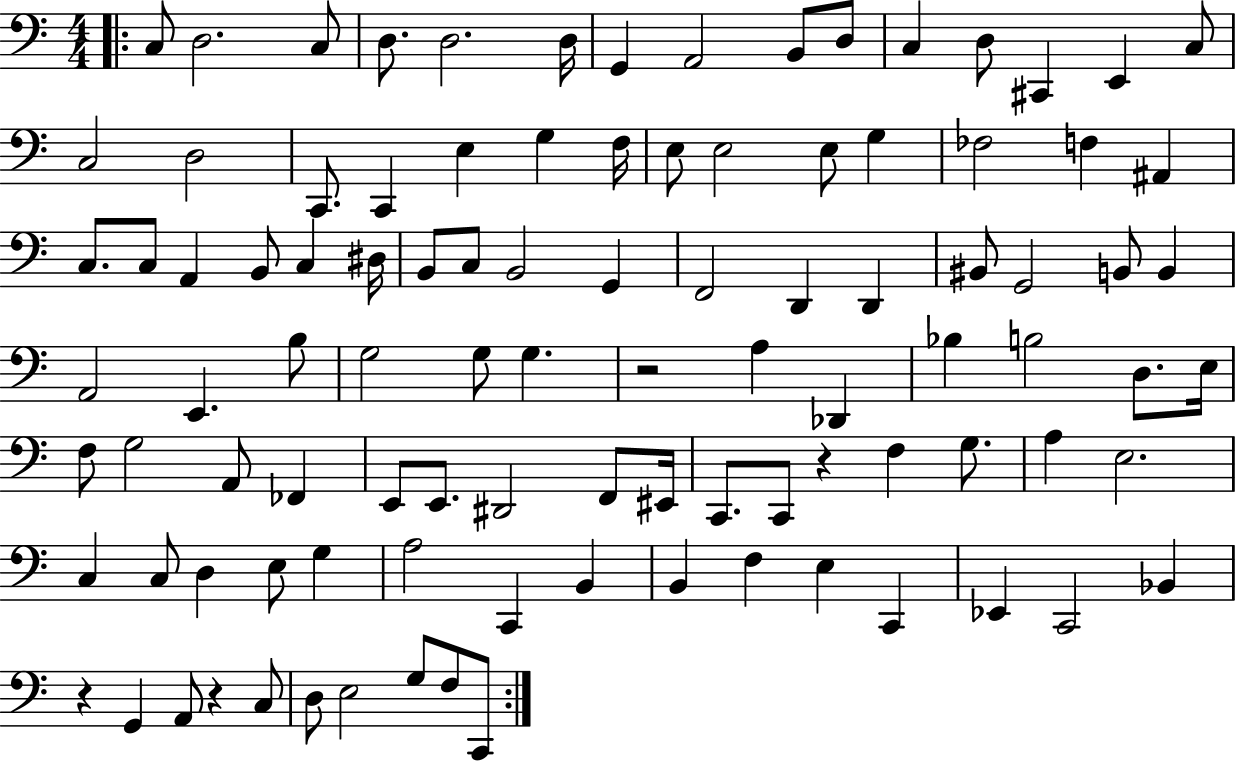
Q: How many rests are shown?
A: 4